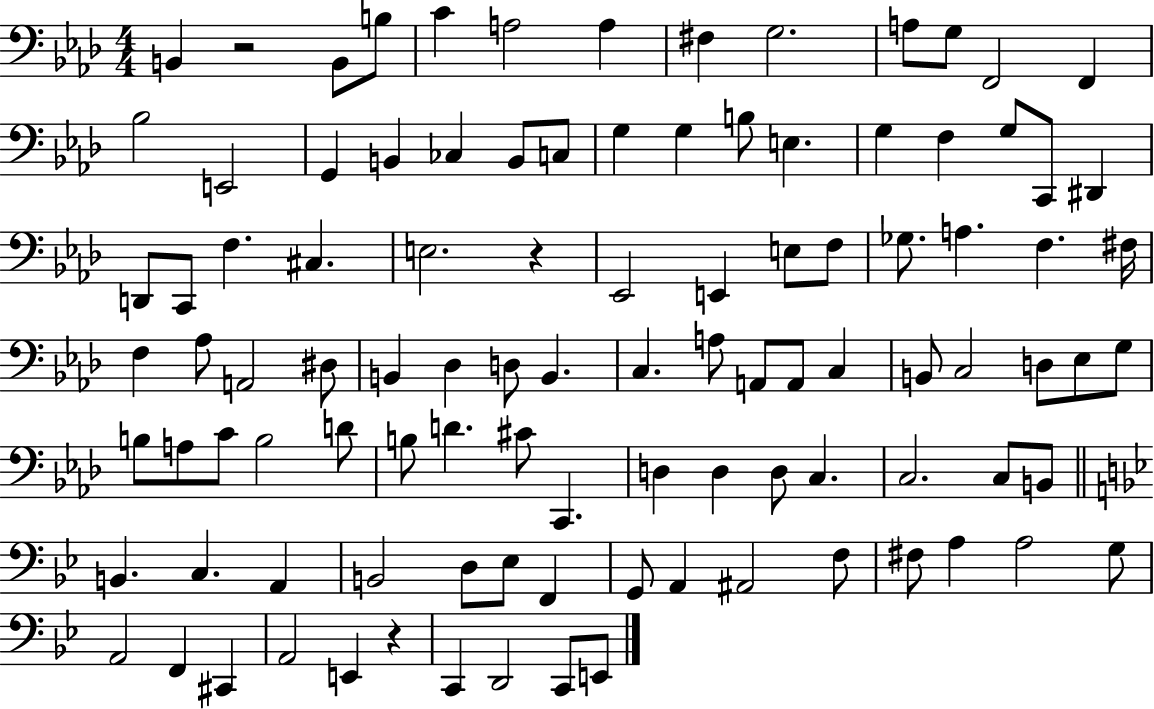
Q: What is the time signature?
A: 4/4